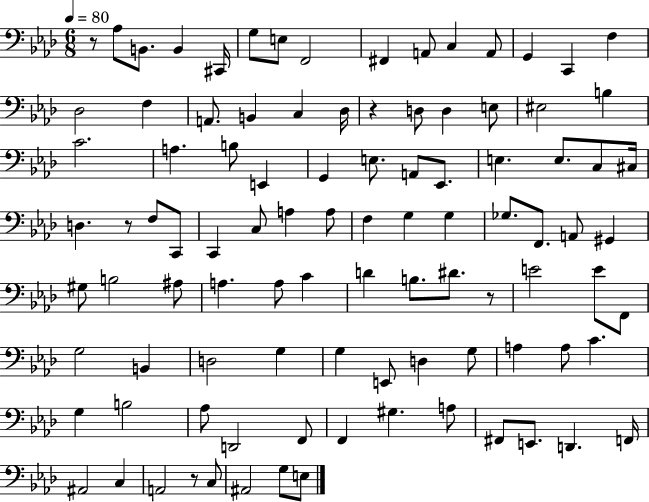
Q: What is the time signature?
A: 6/8